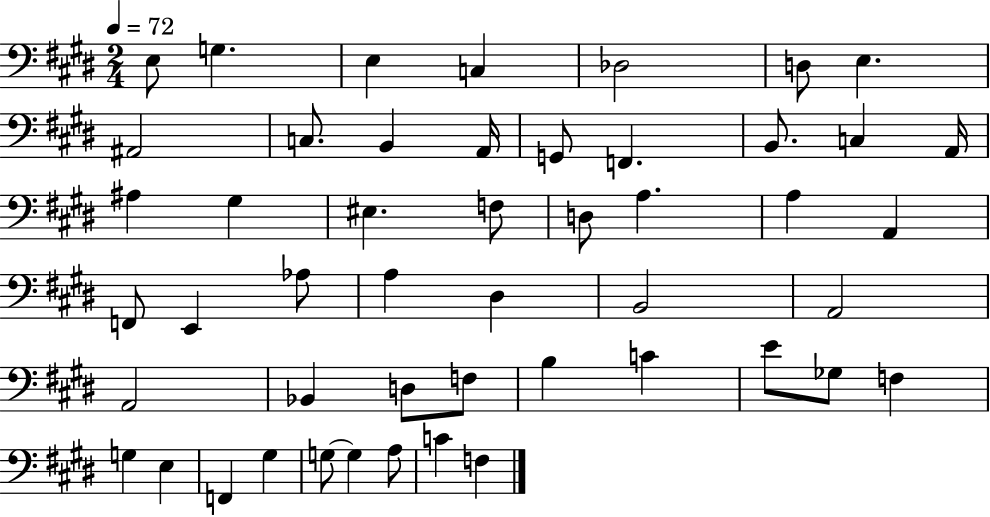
E3/e G3/q. E3/q C3/q Db3/h D3/e E3/q. A#2/h C3/e. B2/q A2/s G2/e F2/q. B2/e. C3/q A2/s A#3/q G#3/q E#3/q. F3/e D3/e A3/q. A3/q A2/q F2/e E2/q Ab3/e A3/q D#3/q B2/h A2/h A2/h Bb2/q D3/e F3/e B3/q C4/q E4/e Gb3/e F3/q G3/q E3/q F2/q G#3/q G3/e G3/q A3/e C4/q F3/q